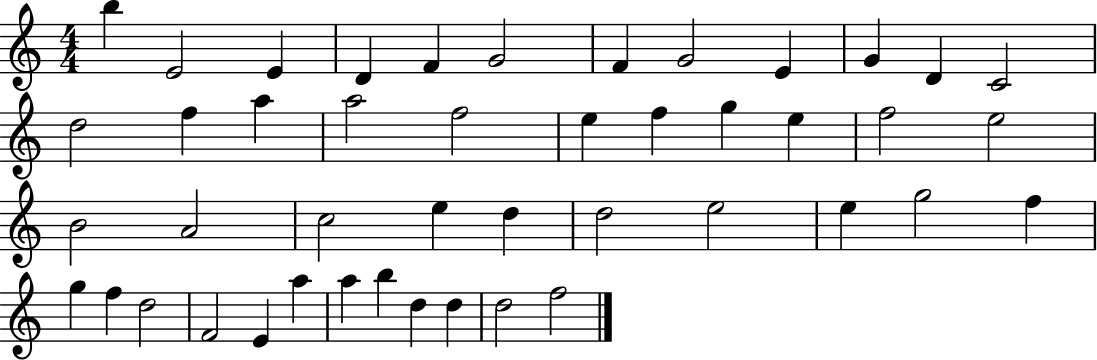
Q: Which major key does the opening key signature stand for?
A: C major